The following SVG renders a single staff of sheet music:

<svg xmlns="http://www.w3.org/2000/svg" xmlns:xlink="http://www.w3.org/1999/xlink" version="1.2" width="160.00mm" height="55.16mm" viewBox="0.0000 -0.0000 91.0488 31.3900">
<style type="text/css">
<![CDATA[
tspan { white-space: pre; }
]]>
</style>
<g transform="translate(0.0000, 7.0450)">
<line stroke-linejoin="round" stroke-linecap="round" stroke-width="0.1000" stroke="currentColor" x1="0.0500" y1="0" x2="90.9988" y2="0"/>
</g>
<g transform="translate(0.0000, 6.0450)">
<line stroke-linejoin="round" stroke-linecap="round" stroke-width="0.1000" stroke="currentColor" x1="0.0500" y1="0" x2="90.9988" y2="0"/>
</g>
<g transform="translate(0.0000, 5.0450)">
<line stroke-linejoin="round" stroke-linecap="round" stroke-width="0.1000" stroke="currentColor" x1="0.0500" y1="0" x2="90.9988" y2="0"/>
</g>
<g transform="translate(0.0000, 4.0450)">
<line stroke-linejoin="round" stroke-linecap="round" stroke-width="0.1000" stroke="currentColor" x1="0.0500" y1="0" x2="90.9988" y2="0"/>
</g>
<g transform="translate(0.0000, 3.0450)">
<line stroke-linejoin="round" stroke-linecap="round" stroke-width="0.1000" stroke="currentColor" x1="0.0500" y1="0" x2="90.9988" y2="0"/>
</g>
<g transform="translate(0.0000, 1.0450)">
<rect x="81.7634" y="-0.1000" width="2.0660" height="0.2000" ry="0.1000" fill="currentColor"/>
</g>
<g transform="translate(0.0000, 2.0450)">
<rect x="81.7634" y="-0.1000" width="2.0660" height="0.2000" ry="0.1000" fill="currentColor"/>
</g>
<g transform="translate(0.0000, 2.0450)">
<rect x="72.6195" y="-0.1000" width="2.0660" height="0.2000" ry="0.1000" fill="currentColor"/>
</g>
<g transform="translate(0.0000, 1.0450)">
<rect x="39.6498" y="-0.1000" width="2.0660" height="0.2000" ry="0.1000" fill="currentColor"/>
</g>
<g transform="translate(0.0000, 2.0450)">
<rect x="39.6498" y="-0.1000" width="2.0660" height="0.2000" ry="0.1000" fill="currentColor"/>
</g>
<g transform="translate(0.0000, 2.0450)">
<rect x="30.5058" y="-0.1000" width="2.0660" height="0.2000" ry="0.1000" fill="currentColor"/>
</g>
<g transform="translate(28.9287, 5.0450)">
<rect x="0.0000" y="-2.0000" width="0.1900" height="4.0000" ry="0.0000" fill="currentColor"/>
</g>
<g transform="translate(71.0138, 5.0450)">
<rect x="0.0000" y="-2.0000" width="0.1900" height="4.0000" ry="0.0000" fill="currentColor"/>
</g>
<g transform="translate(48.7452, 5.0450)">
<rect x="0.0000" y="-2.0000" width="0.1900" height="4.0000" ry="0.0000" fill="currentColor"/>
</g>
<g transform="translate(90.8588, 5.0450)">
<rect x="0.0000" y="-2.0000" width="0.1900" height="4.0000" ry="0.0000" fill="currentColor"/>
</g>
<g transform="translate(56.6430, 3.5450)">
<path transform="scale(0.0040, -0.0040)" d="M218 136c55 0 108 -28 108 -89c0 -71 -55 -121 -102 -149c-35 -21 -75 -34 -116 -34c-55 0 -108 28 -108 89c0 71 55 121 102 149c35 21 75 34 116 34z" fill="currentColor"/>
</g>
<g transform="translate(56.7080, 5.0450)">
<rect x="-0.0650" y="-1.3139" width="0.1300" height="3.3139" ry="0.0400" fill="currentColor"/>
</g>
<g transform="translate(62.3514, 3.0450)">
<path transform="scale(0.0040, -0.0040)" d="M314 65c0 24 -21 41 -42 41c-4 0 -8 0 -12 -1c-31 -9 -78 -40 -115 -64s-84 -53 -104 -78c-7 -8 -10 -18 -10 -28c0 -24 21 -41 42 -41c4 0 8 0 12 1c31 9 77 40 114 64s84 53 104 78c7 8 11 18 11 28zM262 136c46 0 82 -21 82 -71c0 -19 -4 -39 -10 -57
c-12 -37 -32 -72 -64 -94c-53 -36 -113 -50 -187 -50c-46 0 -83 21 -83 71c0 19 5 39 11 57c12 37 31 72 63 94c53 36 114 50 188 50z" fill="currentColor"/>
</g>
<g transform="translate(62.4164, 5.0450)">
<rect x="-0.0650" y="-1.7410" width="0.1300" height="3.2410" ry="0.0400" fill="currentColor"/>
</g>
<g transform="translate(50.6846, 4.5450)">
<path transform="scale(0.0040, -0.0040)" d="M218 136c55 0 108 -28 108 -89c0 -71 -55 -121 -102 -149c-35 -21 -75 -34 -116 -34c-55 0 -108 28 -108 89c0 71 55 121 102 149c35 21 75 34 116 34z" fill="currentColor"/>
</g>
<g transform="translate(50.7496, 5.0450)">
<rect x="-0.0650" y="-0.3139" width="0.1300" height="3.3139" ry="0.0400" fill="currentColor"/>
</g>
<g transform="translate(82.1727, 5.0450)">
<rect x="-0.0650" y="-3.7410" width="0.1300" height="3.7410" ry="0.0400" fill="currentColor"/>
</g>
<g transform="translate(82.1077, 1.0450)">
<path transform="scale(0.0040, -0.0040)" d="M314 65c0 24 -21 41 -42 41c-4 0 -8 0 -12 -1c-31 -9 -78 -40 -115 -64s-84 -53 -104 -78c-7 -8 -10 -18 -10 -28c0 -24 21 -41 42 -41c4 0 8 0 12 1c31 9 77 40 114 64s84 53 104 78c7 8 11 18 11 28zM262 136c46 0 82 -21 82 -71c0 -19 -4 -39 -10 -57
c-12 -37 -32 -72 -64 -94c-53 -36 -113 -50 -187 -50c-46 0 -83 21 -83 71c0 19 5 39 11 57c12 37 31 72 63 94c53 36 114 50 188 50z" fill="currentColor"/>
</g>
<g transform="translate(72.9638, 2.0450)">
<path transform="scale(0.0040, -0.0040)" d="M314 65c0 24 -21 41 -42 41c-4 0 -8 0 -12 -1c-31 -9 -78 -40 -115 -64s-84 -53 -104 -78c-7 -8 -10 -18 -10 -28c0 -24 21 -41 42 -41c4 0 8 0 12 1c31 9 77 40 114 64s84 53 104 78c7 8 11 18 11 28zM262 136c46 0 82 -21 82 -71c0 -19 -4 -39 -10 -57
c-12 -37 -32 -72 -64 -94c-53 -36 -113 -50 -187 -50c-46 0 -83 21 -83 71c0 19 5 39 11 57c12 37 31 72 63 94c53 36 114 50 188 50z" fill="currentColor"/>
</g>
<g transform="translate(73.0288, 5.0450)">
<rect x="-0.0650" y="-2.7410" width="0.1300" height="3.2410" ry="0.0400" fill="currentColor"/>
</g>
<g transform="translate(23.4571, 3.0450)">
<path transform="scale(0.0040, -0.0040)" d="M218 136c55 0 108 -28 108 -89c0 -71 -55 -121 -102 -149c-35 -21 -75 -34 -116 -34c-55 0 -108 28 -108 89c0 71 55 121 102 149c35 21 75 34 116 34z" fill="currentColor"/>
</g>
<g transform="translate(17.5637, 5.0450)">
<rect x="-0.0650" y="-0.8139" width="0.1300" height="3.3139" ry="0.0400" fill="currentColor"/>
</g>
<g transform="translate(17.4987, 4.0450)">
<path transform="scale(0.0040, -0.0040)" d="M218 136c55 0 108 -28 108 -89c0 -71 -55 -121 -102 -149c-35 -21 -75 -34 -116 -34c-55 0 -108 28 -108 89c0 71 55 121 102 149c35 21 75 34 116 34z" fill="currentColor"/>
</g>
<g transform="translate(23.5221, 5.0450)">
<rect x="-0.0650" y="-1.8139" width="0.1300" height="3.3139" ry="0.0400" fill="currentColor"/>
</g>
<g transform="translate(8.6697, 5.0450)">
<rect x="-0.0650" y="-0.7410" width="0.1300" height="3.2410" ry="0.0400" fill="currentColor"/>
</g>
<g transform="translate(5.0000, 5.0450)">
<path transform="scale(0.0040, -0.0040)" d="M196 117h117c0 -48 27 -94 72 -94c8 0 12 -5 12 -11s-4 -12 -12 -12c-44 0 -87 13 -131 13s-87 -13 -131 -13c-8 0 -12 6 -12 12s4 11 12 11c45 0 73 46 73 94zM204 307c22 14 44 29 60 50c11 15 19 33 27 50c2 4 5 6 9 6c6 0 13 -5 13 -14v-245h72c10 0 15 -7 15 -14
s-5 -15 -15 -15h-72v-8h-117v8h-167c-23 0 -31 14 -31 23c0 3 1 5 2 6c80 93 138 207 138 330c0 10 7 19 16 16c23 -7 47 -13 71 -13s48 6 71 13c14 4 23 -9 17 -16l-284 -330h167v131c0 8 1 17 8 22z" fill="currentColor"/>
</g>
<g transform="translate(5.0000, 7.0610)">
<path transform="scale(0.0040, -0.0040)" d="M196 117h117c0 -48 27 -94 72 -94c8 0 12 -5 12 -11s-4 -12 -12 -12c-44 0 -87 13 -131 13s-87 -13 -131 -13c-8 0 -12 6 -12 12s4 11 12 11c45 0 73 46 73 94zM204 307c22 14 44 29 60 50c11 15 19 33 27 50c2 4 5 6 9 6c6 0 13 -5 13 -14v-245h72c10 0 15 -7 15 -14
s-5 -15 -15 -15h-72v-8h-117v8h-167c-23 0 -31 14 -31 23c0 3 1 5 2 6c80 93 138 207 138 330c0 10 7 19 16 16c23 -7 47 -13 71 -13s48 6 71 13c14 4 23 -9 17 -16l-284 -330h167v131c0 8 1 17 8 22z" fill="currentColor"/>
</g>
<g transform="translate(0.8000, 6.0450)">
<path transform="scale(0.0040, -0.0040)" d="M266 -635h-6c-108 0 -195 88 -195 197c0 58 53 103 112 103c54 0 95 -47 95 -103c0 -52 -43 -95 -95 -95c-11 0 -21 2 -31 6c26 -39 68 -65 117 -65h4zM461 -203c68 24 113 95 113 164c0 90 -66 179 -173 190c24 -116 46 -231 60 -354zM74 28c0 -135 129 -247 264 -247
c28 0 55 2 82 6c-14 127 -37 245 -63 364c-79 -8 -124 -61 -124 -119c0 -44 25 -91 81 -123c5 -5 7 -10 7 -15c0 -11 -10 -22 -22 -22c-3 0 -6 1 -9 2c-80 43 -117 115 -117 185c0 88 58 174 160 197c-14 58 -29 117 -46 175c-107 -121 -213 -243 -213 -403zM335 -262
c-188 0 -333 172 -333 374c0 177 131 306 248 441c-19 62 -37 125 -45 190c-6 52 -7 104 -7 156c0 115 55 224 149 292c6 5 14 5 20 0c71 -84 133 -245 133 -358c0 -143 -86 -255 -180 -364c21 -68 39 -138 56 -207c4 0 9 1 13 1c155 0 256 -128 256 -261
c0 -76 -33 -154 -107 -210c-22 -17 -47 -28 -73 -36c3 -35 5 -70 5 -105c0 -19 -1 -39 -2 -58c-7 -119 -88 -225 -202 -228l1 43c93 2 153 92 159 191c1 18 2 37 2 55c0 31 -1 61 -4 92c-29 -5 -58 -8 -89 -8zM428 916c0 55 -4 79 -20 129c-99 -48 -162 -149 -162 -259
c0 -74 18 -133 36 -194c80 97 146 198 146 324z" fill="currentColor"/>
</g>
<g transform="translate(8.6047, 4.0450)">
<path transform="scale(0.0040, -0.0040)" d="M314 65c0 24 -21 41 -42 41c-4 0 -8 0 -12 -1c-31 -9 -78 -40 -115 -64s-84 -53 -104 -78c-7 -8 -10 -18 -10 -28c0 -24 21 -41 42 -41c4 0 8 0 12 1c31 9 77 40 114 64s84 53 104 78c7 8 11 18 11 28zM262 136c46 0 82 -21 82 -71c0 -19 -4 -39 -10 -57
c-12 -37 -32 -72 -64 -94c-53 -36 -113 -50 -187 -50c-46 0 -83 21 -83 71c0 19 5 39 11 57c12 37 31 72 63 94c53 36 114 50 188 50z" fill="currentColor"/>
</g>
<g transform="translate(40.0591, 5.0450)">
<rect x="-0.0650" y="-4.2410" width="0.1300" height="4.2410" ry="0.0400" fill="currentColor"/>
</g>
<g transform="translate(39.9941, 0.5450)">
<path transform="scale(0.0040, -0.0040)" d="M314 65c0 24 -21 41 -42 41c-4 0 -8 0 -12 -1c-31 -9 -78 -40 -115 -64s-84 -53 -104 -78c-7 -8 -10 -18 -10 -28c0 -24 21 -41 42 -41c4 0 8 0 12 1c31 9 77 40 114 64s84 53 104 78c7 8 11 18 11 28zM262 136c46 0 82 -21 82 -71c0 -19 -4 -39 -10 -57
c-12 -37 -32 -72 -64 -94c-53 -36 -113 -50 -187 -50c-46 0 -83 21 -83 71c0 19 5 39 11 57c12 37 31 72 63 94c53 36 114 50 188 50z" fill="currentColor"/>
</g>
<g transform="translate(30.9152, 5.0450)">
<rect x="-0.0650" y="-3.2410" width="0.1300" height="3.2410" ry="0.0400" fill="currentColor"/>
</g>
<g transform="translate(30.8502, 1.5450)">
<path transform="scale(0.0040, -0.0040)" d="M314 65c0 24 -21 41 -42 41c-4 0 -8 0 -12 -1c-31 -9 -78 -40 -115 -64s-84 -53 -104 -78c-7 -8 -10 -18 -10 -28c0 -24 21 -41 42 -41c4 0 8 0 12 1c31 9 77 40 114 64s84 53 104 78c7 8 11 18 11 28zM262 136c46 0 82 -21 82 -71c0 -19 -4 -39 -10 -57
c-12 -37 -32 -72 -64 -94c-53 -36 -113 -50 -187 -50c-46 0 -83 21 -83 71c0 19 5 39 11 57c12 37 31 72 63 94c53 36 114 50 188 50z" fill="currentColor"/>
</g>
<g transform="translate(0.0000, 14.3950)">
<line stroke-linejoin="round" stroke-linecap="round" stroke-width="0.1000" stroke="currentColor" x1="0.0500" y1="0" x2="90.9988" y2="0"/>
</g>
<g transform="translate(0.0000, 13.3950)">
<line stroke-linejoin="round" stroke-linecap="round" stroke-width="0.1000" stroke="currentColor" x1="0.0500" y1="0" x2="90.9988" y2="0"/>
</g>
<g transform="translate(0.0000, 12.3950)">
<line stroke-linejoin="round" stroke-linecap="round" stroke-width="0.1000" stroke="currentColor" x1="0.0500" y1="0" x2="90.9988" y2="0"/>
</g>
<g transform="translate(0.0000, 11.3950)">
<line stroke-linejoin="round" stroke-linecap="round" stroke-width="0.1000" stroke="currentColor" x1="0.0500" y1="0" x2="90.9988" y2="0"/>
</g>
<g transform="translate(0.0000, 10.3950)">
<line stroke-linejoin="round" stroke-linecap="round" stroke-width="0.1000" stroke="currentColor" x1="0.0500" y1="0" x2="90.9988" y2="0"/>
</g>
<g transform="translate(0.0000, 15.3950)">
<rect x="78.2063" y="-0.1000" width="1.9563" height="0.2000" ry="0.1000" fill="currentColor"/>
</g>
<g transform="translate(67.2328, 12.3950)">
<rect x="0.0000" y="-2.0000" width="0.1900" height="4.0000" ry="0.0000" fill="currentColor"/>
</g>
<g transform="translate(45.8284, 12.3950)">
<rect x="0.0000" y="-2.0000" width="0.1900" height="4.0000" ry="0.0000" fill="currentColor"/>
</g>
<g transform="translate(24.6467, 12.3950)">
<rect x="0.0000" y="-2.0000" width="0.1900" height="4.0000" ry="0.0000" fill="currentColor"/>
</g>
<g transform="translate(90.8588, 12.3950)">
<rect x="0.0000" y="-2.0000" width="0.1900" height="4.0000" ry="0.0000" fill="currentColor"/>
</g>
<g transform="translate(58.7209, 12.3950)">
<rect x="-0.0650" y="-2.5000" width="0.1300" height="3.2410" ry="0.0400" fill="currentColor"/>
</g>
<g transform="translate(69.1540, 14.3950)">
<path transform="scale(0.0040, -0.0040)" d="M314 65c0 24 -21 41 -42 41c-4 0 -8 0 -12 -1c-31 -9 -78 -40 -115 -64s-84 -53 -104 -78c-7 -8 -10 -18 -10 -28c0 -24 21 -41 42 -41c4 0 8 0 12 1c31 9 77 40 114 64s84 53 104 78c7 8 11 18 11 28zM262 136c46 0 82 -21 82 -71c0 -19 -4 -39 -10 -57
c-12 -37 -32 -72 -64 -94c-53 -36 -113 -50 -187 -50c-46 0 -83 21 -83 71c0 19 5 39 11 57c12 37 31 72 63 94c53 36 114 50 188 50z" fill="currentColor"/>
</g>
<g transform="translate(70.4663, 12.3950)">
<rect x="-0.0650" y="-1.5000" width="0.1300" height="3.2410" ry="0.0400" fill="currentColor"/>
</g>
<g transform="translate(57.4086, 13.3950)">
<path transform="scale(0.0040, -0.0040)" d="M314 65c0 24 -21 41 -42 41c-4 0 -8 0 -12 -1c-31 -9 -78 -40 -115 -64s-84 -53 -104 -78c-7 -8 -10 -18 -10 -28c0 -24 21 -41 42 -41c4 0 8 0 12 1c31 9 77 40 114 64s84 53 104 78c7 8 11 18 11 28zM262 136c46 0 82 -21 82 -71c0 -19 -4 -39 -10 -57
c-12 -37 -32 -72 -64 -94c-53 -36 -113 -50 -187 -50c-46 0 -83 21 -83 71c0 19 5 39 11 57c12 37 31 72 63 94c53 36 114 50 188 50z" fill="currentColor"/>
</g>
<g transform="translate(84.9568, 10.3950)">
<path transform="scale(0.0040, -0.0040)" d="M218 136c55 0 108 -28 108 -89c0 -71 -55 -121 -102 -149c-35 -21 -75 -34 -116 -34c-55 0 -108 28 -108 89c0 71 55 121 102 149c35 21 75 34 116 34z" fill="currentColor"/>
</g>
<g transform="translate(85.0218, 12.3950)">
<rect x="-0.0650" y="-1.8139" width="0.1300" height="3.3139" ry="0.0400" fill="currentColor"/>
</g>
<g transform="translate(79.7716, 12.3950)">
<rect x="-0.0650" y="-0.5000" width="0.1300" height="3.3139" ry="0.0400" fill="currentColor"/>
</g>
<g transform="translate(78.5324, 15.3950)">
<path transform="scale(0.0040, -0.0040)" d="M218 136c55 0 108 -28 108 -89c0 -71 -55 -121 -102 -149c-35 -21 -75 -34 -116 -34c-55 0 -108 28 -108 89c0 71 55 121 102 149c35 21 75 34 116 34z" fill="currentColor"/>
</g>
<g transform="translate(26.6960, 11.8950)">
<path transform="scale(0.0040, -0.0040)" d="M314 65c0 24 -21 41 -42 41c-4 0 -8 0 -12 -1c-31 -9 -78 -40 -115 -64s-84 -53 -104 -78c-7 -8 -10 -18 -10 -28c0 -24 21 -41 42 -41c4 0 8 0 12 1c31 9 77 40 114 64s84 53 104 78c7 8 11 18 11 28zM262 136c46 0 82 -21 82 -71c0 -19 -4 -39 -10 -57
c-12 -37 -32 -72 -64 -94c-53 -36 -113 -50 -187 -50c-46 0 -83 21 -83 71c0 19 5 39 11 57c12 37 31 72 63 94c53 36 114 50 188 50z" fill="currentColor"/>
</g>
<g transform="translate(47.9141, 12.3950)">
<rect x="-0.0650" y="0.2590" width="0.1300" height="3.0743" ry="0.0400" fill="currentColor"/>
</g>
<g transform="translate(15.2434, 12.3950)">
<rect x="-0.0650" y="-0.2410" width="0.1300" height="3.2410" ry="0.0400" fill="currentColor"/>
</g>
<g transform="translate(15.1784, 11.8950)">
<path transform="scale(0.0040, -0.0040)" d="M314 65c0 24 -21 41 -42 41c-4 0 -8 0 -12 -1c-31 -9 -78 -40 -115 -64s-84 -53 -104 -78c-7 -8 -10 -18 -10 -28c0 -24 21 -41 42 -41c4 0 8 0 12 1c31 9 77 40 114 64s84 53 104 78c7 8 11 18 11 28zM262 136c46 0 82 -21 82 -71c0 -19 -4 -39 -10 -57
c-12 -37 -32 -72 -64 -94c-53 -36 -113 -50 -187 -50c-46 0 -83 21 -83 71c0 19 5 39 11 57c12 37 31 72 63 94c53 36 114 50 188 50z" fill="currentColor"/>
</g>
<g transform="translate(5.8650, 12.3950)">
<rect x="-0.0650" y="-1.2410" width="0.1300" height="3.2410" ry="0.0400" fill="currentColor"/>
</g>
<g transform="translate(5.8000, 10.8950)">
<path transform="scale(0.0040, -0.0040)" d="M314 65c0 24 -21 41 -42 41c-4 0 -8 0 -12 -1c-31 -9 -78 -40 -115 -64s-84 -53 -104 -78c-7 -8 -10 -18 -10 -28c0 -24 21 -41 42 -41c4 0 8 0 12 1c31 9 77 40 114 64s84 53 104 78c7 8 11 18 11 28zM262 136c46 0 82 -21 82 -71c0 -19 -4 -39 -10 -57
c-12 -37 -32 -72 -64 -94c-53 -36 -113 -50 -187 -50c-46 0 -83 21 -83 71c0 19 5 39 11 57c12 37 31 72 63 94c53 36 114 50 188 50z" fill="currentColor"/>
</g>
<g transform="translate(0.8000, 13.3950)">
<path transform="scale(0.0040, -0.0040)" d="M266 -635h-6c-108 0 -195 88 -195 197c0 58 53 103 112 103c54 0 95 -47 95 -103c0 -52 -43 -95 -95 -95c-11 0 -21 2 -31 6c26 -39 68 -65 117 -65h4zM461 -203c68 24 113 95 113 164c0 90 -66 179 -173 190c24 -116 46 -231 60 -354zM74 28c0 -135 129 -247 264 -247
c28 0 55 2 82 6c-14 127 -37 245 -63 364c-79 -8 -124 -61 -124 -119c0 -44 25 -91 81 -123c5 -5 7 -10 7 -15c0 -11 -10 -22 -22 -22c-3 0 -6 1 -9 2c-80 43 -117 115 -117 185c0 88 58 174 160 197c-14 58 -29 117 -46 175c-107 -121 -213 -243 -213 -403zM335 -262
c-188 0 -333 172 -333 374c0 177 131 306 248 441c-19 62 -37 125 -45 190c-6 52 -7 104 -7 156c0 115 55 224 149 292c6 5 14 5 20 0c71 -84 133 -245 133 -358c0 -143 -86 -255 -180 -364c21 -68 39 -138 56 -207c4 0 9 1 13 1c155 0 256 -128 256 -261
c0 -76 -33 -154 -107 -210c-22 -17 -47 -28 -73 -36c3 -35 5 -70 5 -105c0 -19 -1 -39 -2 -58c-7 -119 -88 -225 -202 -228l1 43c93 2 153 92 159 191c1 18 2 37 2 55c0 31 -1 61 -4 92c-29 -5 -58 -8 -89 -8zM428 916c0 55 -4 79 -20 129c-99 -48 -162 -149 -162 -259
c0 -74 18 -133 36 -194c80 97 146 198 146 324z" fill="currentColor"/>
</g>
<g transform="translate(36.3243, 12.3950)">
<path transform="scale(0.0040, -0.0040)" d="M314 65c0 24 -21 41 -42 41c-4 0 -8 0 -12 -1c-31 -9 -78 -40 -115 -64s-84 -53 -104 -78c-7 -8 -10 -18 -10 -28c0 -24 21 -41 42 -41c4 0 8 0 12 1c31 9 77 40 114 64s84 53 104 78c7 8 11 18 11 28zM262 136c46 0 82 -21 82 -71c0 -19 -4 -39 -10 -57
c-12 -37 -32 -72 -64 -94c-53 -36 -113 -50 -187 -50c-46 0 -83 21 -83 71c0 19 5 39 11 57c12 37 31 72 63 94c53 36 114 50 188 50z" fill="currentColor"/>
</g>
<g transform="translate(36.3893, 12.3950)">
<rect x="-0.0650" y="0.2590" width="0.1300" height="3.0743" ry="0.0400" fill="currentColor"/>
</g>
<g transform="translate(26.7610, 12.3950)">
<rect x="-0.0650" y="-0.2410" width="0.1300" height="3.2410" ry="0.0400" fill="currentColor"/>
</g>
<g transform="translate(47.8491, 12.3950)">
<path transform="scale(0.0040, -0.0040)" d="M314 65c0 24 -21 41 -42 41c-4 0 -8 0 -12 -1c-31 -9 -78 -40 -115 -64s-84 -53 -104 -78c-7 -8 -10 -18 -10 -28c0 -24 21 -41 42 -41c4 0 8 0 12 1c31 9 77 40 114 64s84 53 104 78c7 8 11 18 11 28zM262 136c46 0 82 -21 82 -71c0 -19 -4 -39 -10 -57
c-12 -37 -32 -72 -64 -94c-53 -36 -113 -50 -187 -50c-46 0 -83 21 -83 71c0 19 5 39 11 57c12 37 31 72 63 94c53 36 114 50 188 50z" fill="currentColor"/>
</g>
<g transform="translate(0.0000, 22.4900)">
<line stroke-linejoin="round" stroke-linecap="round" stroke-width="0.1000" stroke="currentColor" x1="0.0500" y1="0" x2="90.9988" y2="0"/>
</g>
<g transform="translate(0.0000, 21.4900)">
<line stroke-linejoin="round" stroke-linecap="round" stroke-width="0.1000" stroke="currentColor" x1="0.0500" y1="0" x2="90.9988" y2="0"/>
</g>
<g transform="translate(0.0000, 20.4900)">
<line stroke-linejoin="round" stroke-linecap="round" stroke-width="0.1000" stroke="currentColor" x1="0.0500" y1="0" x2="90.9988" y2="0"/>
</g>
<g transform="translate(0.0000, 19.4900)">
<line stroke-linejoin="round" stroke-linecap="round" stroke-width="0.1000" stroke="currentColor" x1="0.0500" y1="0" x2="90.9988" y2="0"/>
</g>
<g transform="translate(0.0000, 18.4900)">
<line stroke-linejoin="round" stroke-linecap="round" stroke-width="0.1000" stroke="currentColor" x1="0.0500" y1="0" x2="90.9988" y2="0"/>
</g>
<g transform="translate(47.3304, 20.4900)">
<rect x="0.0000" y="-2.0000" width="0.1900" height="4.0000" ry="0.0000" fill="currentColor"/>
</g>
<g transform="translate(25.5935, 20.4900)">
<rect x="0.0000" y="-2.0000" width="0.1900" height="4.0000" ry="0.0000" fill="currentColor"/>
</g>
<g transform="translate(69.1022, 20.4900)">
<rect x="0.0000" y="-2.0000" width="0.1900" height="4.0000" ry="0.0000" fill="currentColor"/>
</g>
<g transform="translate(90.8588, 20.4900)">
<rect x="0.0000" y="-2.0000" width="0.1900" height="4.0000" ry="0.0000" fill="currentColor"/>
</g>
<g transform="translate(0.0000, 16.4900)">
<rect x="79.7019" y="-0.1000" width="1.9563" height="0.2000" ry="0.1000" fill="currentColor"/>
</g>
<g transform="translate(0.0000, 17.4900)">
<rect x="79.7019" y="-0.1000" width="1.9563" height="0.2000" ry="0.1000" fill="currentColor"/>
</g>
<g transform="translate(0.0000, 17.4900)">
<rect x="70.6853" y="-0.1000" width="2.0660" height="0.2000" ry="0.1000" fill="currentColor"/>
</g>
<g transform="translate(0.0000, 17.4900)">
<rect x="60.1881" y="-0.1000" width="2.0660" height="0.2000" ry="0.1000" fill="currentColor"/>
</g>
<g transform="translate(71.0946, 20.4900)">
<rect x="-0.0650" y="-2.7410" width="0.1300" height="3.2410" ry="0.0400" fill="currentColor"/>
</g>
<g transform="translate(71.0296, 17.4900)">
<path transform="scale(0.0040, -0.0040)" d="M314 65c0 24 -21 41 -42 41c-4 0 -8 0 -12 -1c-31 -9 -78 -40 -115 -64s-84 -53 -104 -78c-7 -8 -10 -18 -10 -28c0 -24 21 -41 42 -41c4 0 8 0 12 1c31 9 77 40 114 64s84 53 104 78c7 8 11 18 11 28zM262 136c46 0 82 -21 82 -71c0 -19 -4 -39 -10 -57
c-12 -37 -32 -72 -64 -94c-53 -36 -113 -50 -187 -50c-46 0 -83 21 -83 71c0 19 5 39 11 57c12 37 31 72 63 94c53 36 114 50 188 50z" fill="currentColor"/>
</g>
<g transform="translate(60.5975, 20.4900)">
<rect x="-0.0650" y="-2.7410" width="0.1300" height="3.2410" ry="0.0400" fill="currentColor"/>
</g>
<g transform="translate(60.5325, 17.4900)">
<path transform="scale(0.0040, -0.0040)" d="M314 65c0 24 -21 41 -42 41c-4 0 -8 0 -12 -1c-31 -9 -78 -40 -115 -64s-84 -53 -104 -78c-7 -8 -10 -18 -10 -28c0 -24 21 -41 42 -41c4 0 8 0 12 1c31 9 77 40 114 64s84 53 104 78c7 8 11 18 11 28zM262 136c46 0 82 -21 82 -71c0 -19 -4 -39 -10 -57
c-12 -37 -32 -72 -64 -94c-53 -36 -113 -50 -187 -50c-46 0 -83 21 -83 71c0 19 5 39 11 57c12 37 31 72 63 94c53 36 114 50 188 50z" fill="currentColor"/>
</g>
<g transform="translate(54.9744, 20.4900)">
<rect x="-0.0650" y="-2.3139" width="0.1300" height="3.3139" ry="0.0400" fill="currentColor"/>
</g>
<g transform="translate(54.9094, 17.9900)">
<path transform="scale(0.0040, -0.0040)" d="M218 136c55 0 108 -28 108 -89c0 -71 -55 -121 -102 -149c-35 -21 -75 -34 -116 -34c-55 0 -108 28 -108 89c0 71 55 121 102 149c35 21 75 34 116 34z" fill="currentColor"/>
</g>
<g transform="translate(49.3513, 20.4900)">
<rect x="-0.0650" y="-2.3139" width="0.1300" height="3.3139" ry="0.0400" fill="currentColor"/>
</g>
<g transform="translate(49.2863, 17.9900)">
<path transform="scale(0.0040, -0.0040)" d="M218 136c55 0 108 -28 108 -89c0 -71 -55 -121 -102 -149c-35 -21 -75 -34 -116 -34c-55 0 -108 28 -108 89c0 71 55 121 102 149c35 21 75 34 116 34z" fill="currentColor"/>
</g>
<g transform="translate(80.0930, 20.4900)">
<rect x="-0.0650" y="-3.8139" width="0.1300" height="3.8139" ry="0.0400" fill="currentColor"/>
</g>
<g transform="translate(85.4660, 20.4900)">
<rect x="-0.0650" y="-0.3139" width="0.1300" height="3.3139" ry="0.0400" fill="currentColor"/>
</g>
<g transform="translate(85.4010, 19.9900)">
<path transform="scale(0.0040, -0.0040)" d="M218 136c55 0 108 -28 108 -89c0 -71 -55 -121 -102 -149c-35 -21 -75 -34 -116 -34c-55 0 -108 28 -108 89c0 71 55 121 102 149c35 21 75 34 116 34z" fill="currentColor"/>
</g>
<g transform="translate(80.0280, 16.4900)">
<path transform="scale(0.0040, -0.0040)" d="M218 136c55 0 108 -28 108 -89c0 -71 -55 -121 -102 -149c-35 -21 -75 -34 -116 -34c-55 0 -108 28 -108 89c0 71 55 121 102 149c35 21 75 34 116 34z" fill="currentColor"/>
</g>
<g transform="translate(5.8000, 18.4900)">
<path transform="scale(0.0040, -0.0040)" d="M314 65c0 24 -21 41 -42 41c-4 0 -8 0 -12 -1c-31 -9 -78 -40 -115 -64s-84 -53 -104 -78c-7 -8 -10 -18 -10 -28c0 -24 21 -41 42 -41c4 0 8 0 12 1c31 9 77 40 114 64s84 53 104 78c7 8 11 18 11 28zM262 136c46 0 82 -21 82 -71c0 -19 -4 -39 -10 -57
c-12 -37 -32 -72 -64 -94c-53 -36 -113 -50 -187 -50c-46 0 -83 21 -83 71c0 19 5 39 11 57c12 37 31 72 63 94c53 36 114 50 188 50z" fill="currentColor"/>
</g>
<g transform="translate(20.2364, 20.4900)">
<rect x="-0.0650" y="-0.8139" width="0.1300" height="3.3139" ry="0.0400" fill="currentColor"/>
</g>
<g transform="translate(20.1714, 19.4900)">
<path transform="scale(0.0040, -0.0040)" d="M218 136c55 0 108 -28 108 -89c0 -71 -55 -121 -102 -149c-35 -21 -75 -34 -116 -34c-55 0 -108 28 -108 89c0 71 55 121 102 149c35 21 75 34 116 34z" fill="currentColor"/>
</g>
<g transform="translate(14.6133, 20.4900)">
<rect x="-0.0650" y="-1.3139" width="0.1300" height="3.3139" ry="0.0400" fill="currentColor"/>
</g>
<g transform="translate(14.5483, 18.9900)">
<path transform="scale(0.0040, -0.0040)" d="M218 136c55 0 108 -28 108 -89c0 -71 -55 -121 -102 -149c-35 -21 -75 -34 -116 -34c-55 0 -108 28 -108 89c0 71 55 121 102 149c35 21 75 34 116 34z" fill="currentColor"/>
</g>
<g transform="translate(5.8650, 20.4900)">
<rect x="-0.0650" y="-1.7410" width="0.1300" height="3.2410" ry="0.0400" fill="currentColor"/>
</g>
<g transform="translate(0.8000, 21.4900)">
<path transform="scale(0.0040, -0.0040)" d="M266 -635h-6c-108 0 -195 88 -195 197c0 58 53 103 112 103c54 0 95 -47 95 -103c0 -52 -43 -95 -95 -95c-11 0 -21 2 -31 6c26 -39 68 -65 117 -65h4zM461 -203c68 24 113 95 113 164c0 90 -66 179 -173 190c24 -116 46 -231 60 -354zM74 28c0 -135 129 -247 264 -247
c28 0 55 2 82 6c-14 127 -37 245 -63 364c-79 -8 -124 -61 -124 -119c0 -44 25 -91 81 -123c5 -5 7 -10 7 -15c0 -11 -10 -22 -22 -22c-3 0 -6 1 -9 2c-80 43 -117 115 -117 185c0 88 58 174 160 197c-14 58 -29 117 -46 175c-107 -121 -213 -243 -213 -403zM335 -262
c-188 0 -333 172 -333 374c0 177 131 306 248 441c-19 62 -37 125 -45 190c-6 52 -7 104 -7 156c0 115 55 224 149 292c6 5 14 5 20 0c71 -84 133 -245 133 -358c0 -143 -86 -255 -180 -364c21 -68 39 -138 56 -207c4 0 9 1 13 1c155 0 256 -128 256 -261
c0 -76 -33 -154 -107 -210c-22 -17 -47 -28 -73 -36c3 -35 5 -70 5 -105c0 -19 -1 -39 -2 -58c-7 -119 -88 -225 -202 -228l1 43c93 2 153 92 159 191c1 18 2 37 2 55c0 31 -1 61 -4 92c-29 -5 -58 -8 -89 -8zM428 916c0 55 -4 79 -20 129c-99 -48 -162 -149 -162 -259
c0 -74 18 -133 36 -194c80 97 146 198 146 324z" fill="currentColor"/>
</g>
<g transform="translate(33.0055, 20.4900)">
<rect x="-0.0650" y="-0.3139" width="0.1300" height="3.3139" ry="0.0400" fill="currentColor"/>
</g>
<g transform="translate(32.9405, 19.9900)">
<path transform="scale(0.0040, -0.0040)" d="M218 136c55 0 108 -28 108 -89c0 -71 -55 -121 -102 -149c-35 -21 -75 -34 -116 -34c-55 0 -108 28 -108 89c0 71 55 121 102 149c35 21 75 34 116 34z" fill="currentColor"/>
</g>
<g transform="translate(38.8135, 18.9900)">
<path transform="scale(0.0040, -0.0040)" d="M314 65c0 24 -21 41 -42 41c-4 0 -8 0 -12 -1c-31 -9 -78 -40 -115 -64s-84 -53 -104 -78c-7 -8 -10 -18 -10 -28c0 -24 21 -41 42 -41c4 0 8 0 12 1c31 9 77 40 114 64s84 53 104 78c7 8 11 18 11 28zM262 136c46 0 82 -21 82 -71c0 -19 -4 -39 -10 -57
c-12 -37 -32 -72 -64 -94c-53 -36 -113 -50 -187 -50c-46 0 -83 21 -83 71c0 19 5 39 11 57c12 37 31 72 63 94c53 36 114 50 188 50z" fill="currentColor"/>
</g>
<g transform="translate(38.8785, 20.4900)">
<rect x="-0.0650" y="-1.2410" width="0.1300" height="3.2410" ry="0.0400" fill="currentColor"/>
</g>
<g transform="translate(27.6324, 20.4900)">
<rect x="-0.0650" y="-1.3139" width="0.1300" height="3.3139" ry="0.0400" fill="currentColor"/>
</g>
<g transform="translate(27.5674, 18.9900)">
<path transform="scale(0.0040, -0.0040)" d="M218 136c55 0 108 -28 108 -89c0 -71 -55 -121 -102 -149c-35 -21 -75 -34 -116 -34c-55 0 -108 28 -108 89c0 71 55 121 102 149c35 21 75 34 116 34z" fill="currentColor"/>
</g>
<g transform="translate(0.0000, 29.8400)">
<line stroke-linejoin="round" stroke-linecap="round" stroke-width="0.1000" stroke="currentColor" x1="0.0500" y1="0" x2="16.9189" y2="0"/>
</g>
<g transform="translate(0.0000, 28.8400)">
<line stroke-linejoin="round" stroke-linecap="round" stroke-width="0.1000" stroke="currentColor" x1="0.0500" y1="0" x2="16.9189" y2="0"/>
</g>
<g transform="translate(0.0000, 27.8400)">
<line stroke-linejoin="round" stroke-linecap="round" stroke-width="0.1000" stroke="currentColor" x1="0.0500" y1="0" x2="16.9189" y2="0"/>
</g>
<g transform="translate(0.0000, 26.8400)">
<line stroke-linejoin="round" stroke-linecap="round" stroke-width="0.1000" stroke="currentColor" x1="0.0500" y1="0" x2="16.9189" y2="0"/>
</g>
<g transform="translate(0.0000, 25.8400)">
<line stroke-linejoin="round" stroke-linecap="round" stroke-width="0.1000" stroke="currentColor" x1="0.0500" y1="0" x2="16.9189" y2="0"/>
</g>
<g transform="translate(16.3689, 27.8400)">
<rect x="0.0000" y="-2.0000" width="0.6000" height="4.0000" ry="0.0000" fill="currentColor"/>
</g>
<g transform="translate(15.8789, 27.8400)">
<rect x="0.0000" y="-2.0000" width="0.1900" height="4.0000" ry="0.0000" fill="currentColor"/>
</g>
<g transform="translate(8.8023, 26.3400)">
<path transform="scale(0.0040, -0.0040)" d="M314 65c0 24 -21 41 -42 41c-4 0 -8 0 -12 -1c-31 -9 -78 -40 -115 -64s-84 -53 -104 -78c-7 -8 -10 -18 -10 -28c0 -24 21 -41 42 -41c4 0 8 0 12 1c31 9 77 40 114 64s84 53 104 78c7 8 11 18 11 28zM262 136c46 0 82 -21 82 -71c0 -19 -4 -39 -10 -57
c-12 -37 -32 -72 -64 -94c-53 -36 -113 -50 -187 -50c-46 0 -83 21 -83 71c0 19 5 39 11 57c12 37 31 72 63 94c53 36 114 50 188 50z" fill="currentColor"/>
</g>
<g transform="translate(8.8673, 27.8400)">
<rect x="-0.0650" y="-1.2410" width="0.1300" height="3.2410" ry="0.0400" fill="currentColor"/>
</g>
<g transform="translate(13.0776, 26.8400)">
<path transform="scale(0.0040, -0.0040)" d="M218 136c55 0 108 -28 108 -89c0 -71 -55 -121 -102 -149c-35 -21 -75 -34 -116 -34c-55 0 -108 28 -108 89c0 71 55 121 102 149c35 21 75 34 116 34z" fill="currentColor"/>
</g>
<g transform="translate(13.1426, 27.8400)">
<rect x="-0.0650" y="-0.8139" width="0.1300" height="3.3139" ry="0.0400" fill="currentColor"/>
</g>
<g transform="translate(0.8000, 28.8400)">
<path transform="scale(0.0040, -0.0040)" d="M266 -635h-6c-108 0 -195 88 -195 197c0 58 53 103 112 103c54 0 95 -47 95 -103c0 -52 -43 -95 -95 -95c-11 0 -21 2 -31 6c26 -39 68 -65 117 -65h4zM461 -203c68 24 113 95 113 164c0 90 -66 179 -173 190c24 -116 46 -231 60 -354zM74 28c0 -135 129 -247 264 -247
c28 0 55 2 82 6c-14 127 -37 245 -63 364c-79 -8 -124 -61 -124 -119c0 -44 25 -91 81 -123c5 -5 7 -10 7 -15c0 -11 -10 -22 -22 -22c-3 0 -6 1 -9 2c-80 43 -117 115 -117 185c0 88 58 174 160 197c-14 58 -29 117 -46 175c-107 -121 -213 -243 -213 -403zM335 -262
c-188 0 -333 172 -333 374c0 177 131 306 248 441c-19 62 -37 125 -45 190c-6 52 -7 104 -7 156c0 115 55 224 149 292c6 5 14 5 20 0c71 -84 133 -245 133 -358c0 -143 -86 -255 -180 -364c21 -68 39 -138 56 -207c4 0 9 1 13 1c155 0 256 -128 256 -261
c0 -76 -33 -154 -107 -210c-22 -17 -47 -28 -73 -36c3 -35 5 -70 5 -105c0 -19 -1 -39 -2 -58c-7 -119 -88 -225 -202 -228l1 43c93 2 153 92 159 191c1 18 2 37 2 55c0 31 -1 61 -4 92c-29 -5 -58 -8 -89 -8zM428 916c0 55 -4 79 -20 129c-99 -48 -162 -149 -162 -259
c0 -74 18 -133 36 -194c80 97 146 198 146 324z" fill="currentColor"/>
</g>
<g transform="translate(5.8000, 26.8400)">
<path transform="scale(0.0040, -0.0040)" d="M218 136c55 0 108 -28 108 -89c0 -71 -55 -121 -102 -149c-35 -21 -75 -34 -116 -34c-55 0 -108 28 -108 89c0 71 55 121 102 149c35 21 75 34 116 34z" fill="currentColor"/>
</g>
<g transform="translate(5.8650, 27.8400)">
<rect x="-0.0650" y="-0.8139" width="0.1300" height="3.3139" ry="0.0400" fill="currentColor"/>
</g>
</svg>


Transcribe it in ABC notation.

X:1
T:
M:4/4
L:1/8
K:C
d4 d2 f2 | b4 d'4 | c2 e2 f4 | a4 c'4 |
e4 c4 | c4 B4 | B4 G4 | E4 C2 f2 |
f4 e2 d2 | e2 c2 e4 | g2 g2 a4 | a4 c'2 c2 |
d2 e4 d2 |]